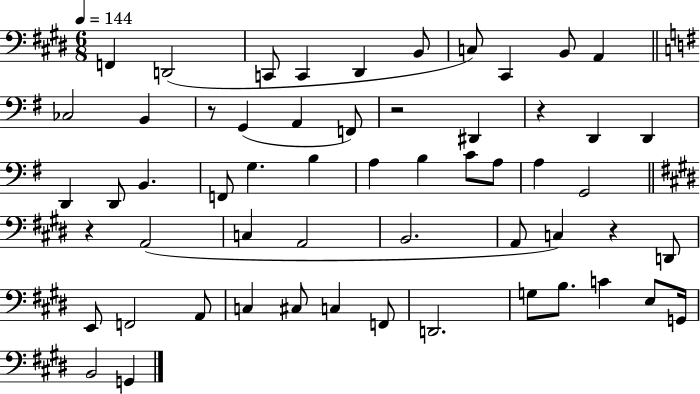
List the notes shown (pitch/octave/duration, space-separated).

F2/q D2/h C2/e C2/q D#2/q B2/e C3/e C#2/q B2/e A2/q Cb3/h B2/q R/e G2/q A2/q F2/e R/h D#2/q R/q D2/q D2/q D2/q D2/e B2/q. F2/e G3/q. B3/q A3/q B3/q C4/e A3/e A3/q G2/h R/q A2/h C3/q A2/h B2/h. A2/e C3/q R/q D2/e E2/e F2/h A2/e C3/q C#3/e C3/q F2/e D2/h. G3/e B3/e. C4/q E3/e G2/s B2/h G2/q